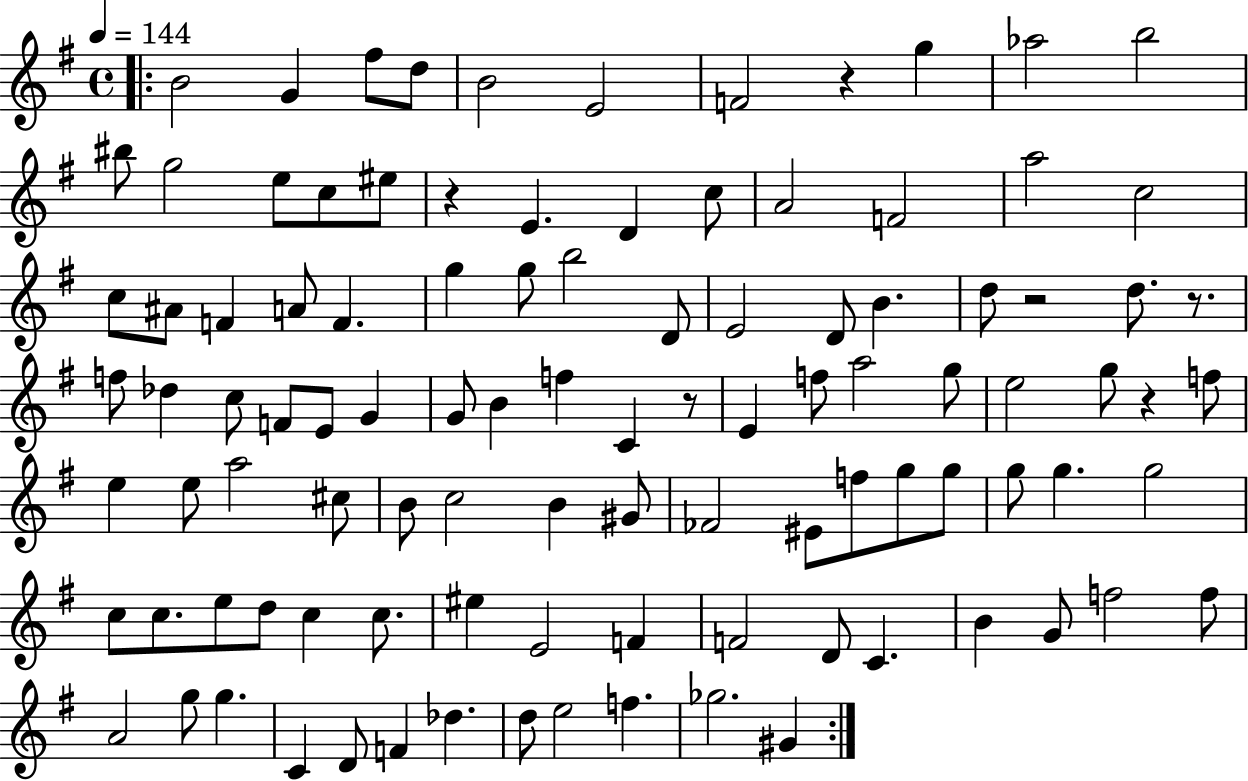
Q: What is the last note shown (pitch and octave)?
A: G#4